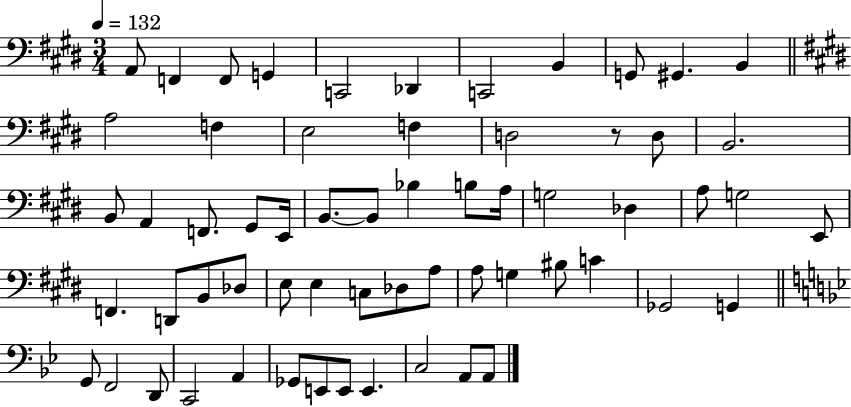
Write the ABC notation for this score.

X:1
T:
M:3/4
L:1/8
Q:1/4=132
K:E clef=bass
A,, =F,,2 =F,, =G,,2 | =C,,4 _D,,2 | =C,,4 B,,2 | =G,, ^G,,3 B,,2 ||
K:E clef=bass
A,4 =F,2 | E,4 =F,2 | =D,4 z =D, | B,,6 |
B,, A,,2 =F,,3/2 G,, E,,/2 | B,,3/2- B,, _B,2 =B, A,/2 | =G,4 _D,2 | A, =G,4 E,, |
=F,,3 =D,, B,, _D, | E, E,2 =C, _D, A, | A, =G,2 ^B, =C2 | _G,,4 =G,,2 ||
K:Gm clef=bass
G,, F,,4 D,, | C,,4 A,,2 | _G,, =E,, =E,, =E,,3 | C,4 A,, A,, |]